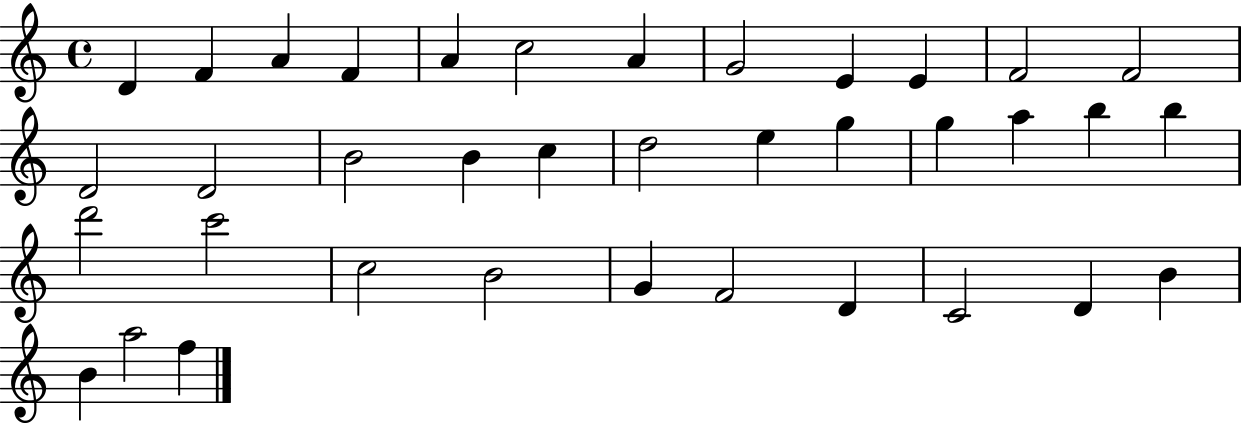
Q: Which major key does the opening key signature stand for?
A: C major